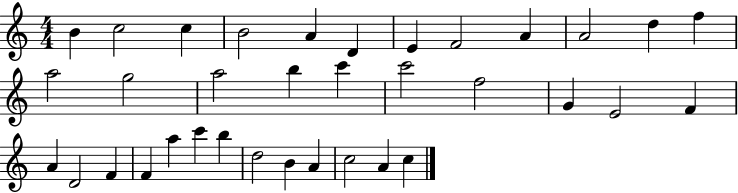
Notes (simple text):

B4/q C5/h C5/q B4/h A4/q D4/q E4/q F4/h A4/q A4/h D5/q F5/q A5/h G5/h A5/h B5/q C6/q C6/h F5/h G4/q E4/h F4/q A4/q D4/h F4/q F4/q A5/q C6/q B5/q D5/h B4/q A4/q C5/h A4/q C5/q